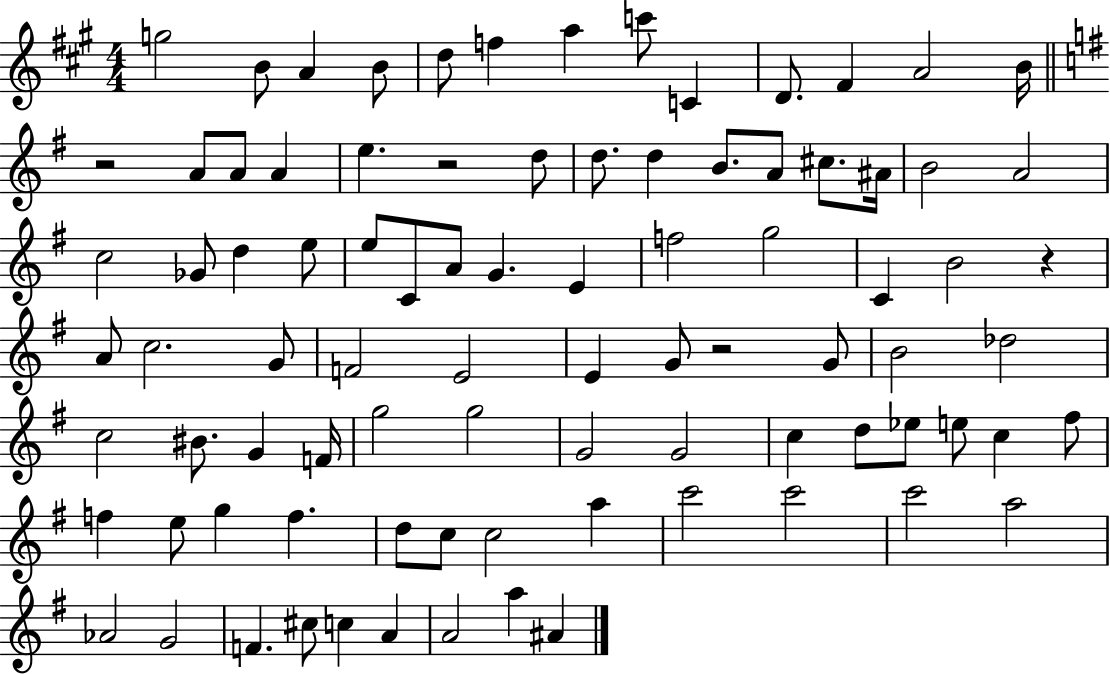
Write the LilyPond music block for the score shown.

{
  \clef treble
  \numericTimeSignature
  \time 4/4
  \key a \major
  g''2 b'8 a'4 b'8 | d''8 f''4 a''4 c'''8 c'4 | d'8. fis'4 a'2 b'16 | \bar "||" \break \key g \major r2 a'8 a'8 a'4 | e''4. r2 d''8 | d''8. d''4 b'8. a'8 cis''8. ais'16 | b'2 a'2 | \break c''2 ges'8 d''4 e''8 | e''8 c'8 a'8 g'4. e'4 | f''2 g''2 | c'4 b'2 r4 | \break a'8 c''2. g'8 | f'2 e'2 | e'4 g'8 r2 g'8 | b'2 des''2 | \break c''2 bis'8. g'4 f'16 | g''2 g''2 | g'2 g'2 | c''4 d''8 ees''8 e''8 c''4 fis''8 | \break f''4 e''8 g''4 f''4. | d''8 c''8 c''2 a''4 | c'''2 c'''2 | c'''2 a''2 | \break aes'2 g'2 | f'4. cis''8 c''4 a'4 | a'2 a''4 ais'4 | \bar "|."
}